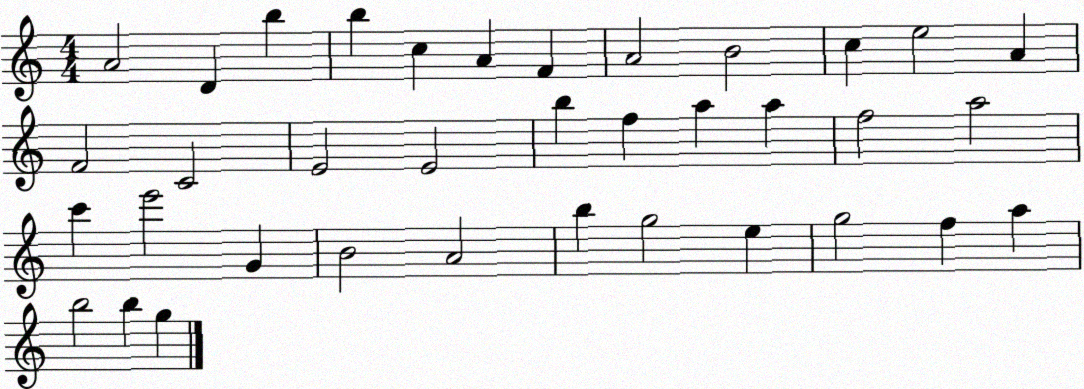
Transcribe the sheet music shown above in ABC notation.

X:1
T:
M:4/4
L:1/8
K:C
A4 D2 b2 | b2 c2 A2 F2 | A4 B4 | c2 e4 A2 |
F4 C4 | E4 E4 | b2 f2 a2 a2 | f4 a4 |
c'2 e'4 G2 | B4 A4 | b2 g4 e2 | g4 f2 a2 |
b4 b2 g2 |]